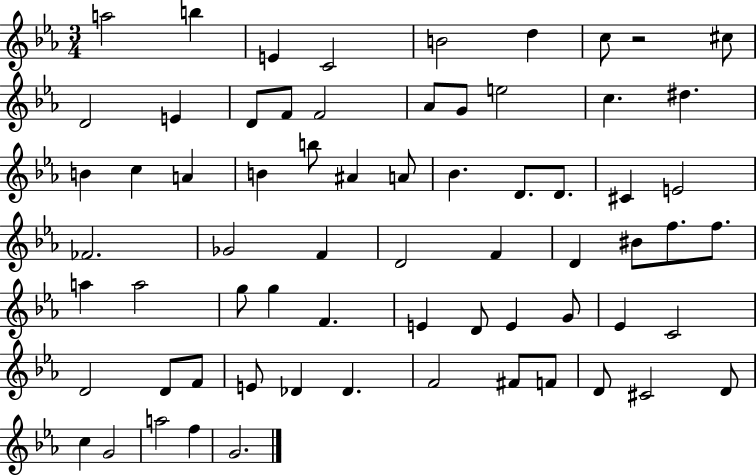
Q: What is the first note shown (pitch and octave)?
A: A5